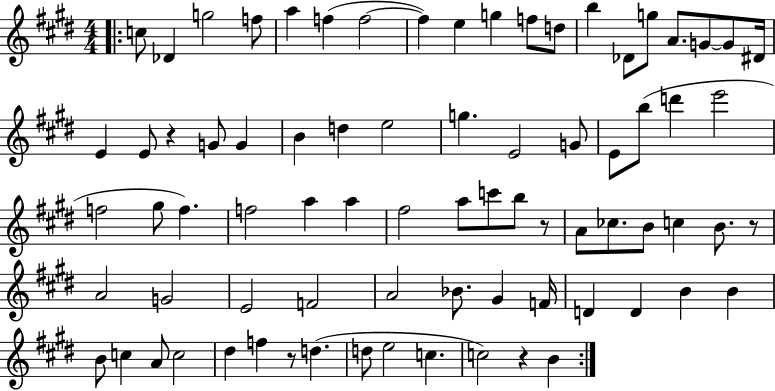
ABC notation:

X:1
T:
M:4/4
L:1/8
K:E
|: =c _D2 =g4 =f | a2 (=f2 =f4- | =f2) e2 =g2 =f =d | b2 _D =g A3/2 =G- =G ^D/2 |
E2 E z2 =G =G2 | B2 =d2 e4 | =g3 E4 =G | E (b =d'2 e'4 |
=f4 g =f3) | =f4 a2 a2 | f4 a =c' b z | A _c3/2 B =c2 B3/2 z |
A4 =G4 | E4 =F4 | A4 _B3/2 G2 =F/2 | =D2 =D2 B2 B2 |
B =c2 A =c4 | d2 =f2 z (=d3 | =d e4 =c3 | =c4) z2 B2 :|